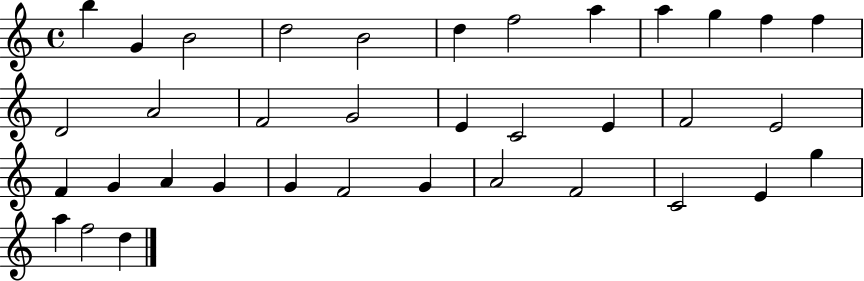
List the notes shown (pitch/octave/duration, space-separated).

B5/q G4/q B4/h D5/h B4/h D5/q F5/h A5/q A5/q G5/q F5/q F5/q D4/h A4/h F4/h G4/h E4/q C4/h E4/q F4/h E4/h F4/q G4/q A4/q G4/q G4/q F4/h G4/q A4/h F4/h C4/h E4/q G5/q A5/q F5/h D5/q